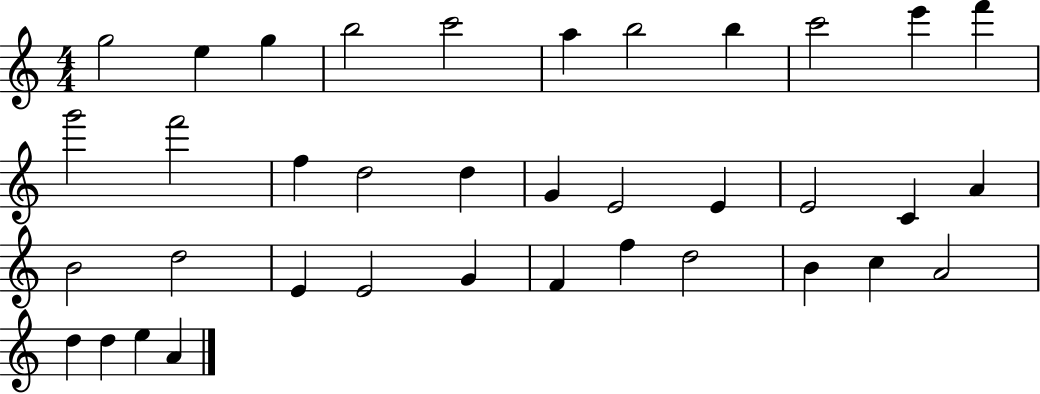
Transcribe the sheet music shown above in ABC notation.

X:1
T:
M:4/4
L:1/8
K:C
g4 e2 g2 | b4 c'4 | a2 b4 b2 | c'4 e'2 f'2 |
g'4 f'4 | f2 d4 d2 | G2 E4 E2 | E4 C2 A2 |
B4 d4 | E2 E4 G2 | F2 f2 d4 | B2 c2 A4 |
d2 d2 e2 A2 |]